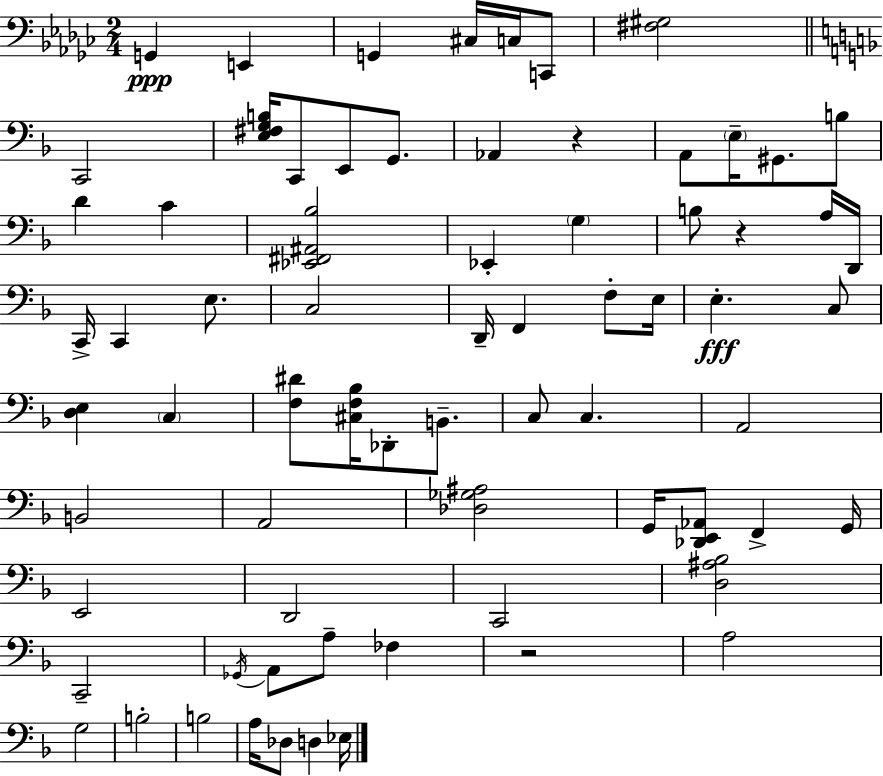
G2/q E2/q G2/q C#3/s C3/s C2/e [F#3,G#3]/h C2/h [E3,F#3,G3,B3]/s C2/e E2/e G2/e. Ab2/q R/q A2/e E3/s G#2/e. B3/e D4/q C4/q [Eb2,F#2,A#2,Bb3]/h Eb2/q G3/q B3/e R/q A3/s D2/s C2/s C2/q E3/e. C3/h D2/s F2/q F3/e E3/s E3/q. C3/e [D3,E3]/q C3/q [F3,D#4]/e [C#3,F3,Bb3]/s Db2/e B2/e. C3/e C3/q. A2/h B2/h A2/h [Db3,Gb3,A#3]/h G2/s [Db2,E2,Ab2]/e F2/q G2/s E2/h D2/h C2/h [D3,A#3,Bb3]/h C2/h {Gb2/s} A2/e A3/e Fb3/q R/h A3/h G3/h B3/h B3/h A3/s Db3/e D3/q Eb3/s